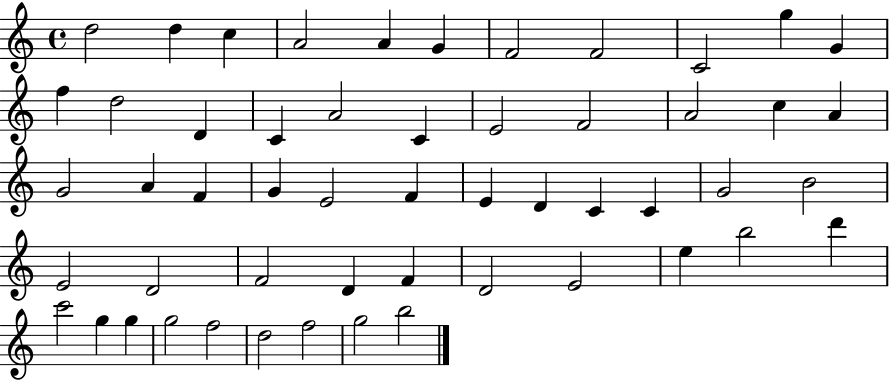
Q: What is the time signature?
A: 4/4